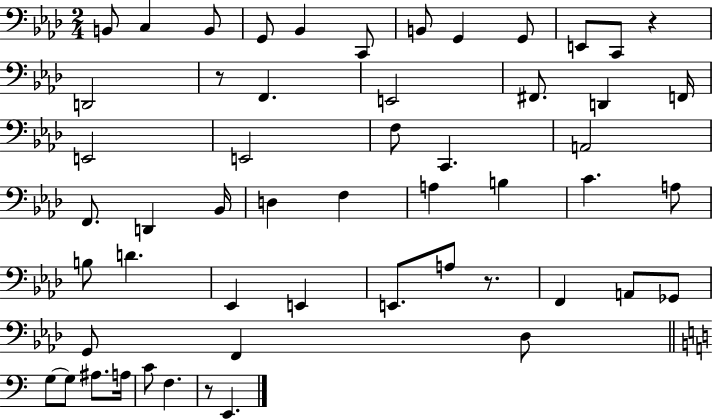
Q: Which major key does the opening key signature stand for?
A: Ab major